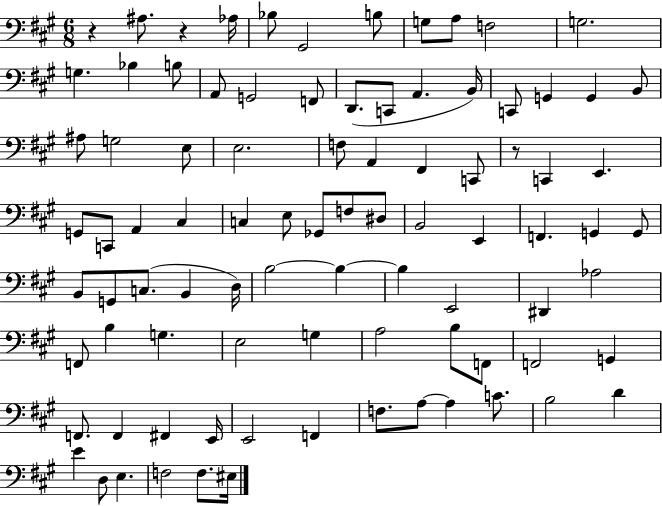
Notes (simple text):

R/q A#3/e. R/q Ab3/s Bb3/e G#2/h B3/e G3/e A3/e F3/h G3/h. G3/q. Bb3/q B3/e A2/e G2/h F2/e D2/e. C2/e A2/q. B2/s C2/e G2/q G2/q B2/e A#3/e G3/h E3/e E3/h. F3/e A2/q F#2/q C2/e R/e C2/q E2/q. G2/e C2/e A2/q C#3/q C3/q E3/e Gb2/e F3/e D#3/e B2/h E2/q F2/q. G2/q G2/e B2/e G2/e C3/e. B2/q D3/s B3/h B3/q B3/q E2/h D#2/q Ab3/h F2/e B3/q G3/q. E3/h G3/q A3/h B3/e F2/e F2/h G2/q F2/e. F2/q F#2/q E2/s E2/h F2/q F3/e. A3/e A3/q C4/e. B3/h D4/q E4/q D3/e E3/q. F3/h F3/e. E#3/s